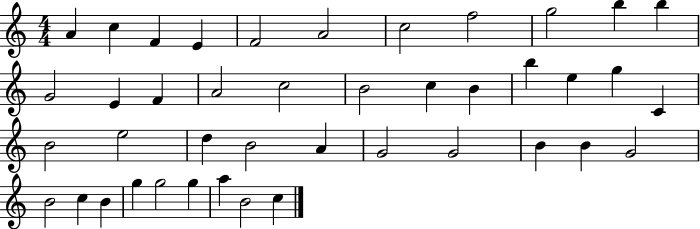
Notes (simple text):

A4/q C5/q F4/q E4/q F4/h A4/h C5/h F5/h G5/h B5/q B5/q G4/h E4/q F4/q A4/h C5/h B4/h C5/q B4/q B5/q E5/q G5/q C4/q B4/h E5/h D5/q B4/h A4/q G4/h G4/h B4/q B4/q G4/h B4/h C5/q B4/q G5/q G5/h G5/q A5/q B4/h C5/q